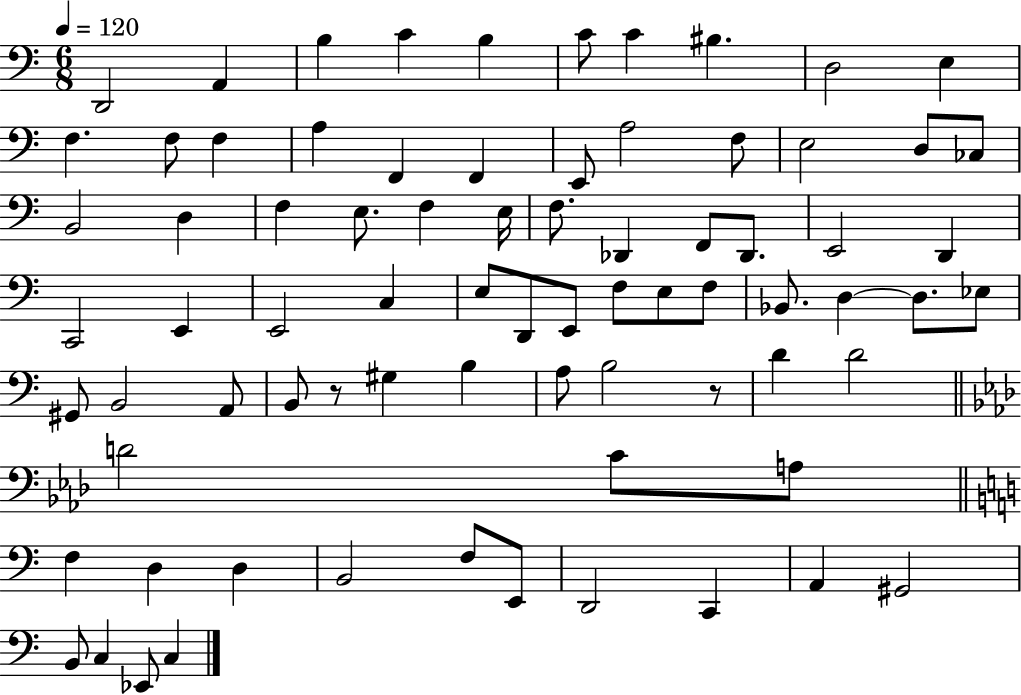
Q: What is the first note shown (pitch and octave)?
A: D2